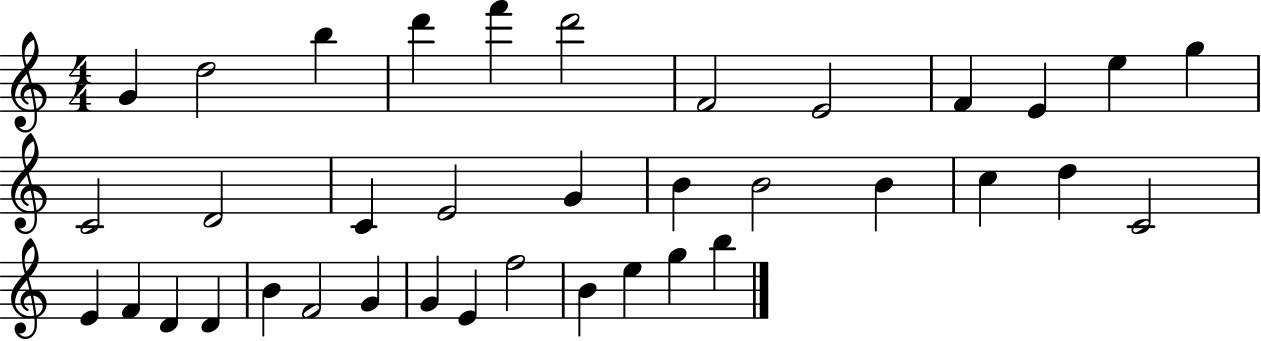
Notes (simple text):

G4/q D5/h B5/q D6/q F6/q D6/h F4/h E4/h F4/q E4/q E5/q G5/q C4/h D4/h C4/q E4/h G4/q B4/q B4/h B4/q C5/q D5/q C4/h E4/q F4/q D4/q D4/q B4/q F4/h G4/q G4/q E4/q F5/h B4/q E5/q G5/q B5/q